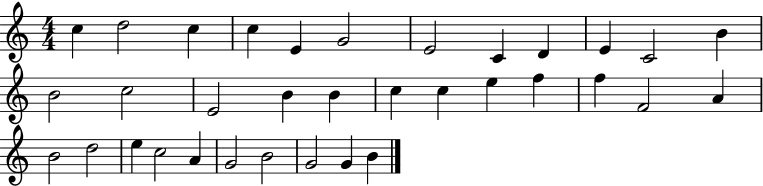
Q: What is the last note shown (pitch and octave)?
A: B4